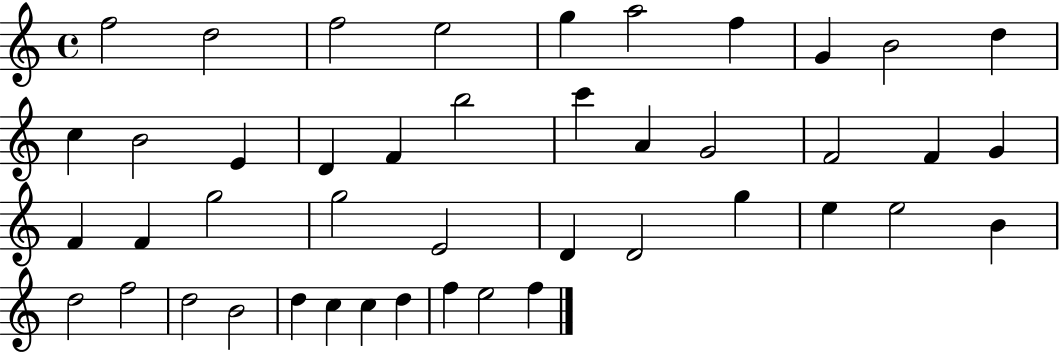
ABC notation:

X:1
T:
M:C
L:1/8
K:C
f4 d4 | f4 e4 | g2 a4 f2 | G2 B4 d2 |
c2 B4 E2 | D2 F2 b4 | c'2 A2 G4 | F4 F2 G2 |
F2 F2 g4 | g4 E4 | D2 D4 g2 | e2 e4 B2 |
d4 f4 | d4 B4 | d2 c2 c2 d2 | f2 e4 f2 |]